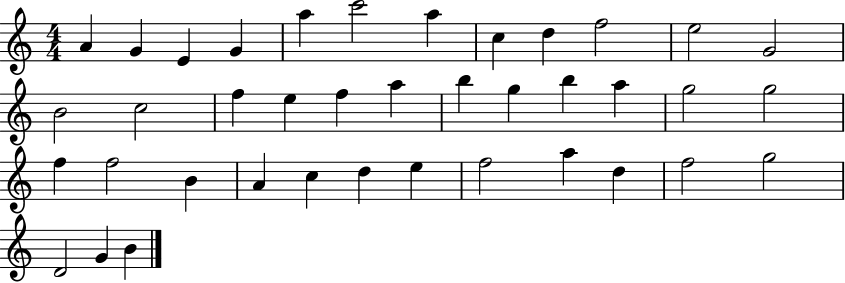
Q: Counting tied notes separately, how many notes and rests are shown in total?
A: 39